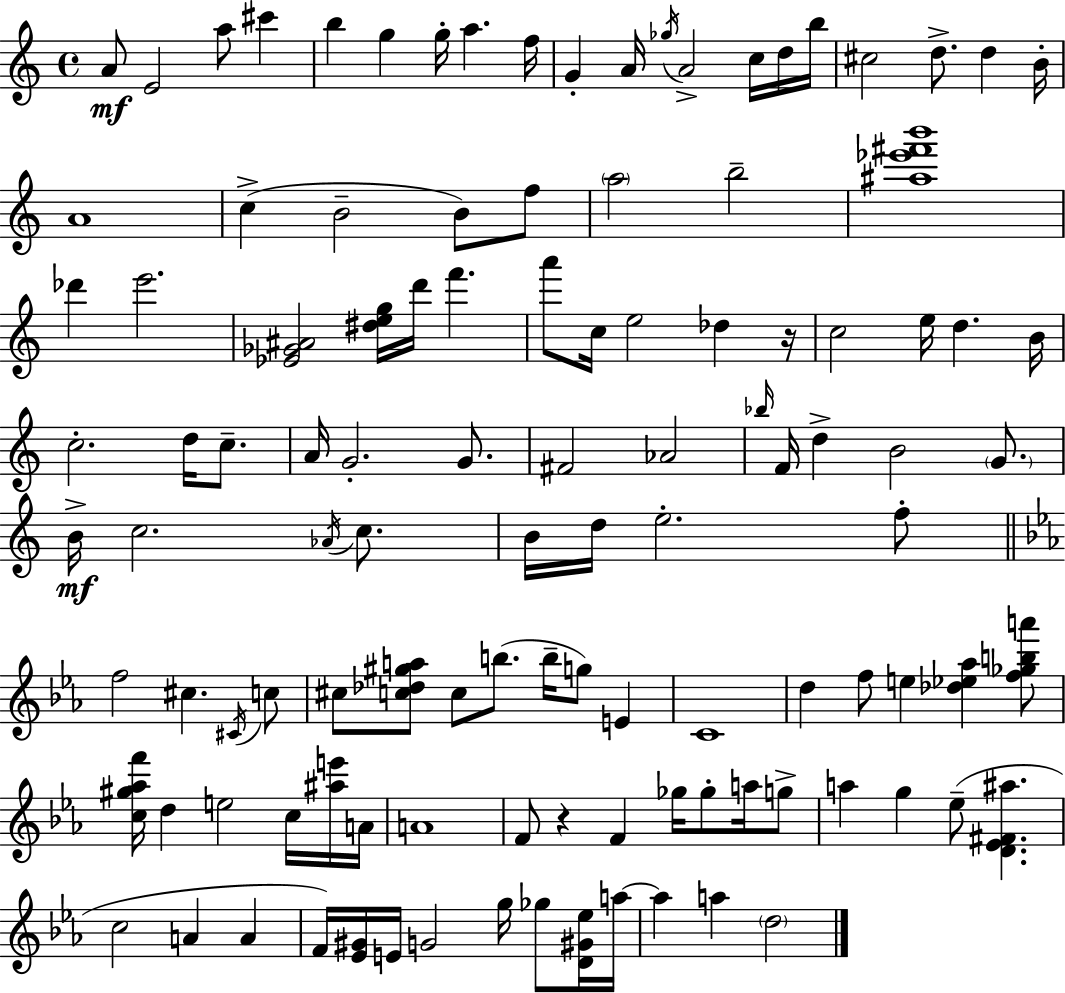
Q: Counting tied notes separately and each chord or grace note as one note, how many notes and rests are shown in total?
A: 113